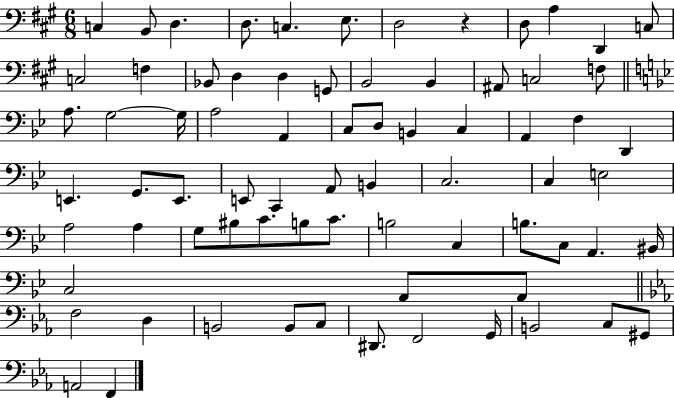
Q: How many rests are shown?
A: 1